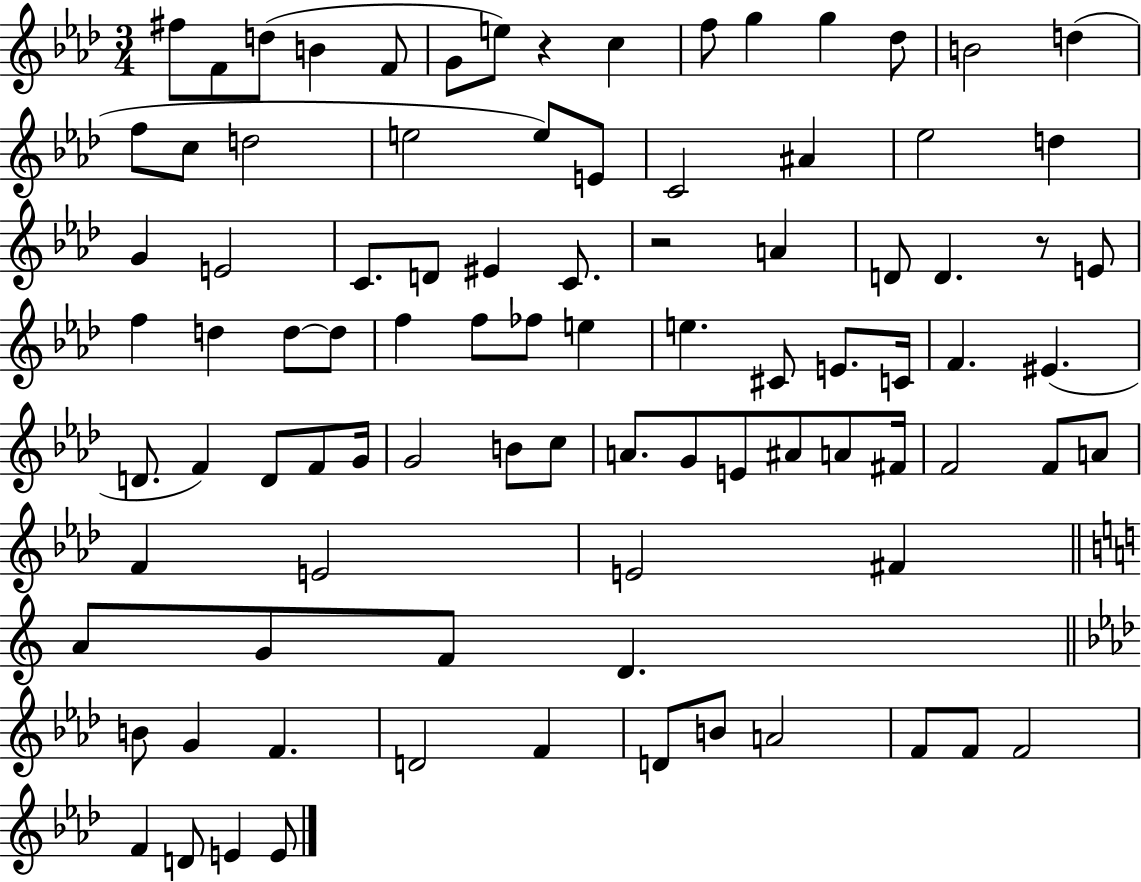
F#5/e F4/e D5/e B4/q F4/e G4/e E5/e R/q C5/q F5/e G5/q G5/q Db5/e B4/h D5/q F5/e C5/e D5/h E5/h E5/e E4/e C4/h A#4/q Eb5/h D5/q G4/q E4/h C4/e. D4/e E#4/q C4/e. R/h A4/q D4/e D4/q. R/e E4/e F5/q D5/q D5/e D5/e F5/q F5/e Fb5/e E5/q E5/q. C#4/e E4/e. C4/s F4/q. E#4/q. D4/e. F4/q D4/e F4/e G4/s G4/h B4/e C5/e A4/e. G4/e E4/e A#4/e A4/e F#4/s F4/h F4/e A4/e F4/q E4/h E4/h F#4/q A4/e G4/e F4/e D4/q. B4/e G4/q F4/q. D4/h F4/q D4/e B4/e A4/h F4/e F4/e F4/h F4/q D4/e E4/q E4/e